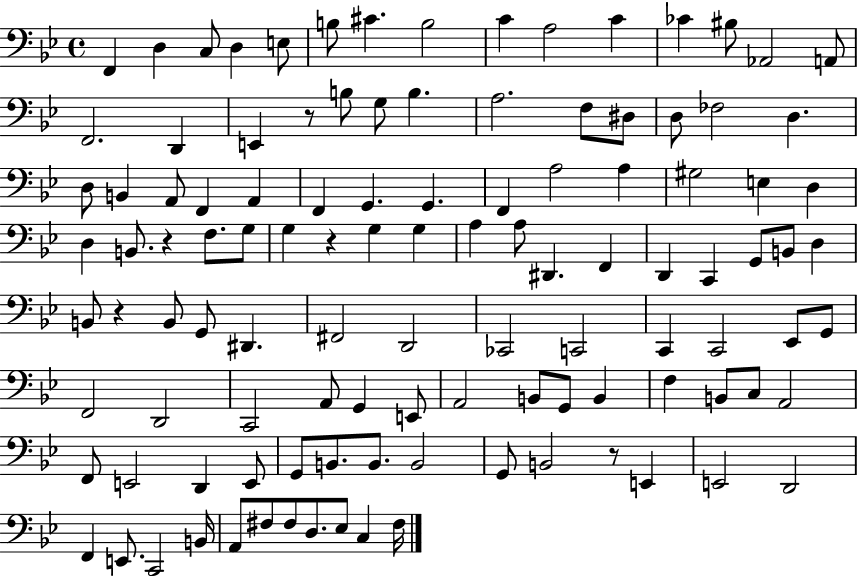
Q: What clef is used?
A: bass